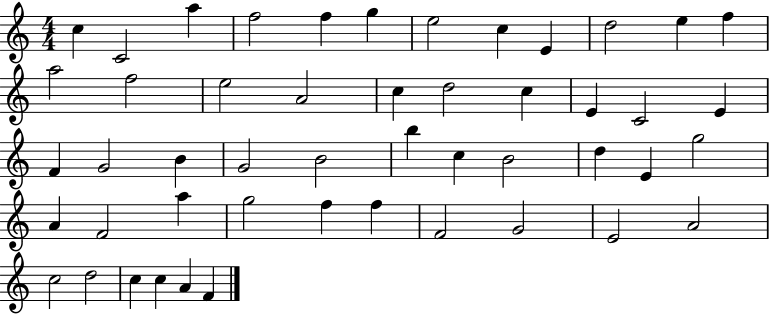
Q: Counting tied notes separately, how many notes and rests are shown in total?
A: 49